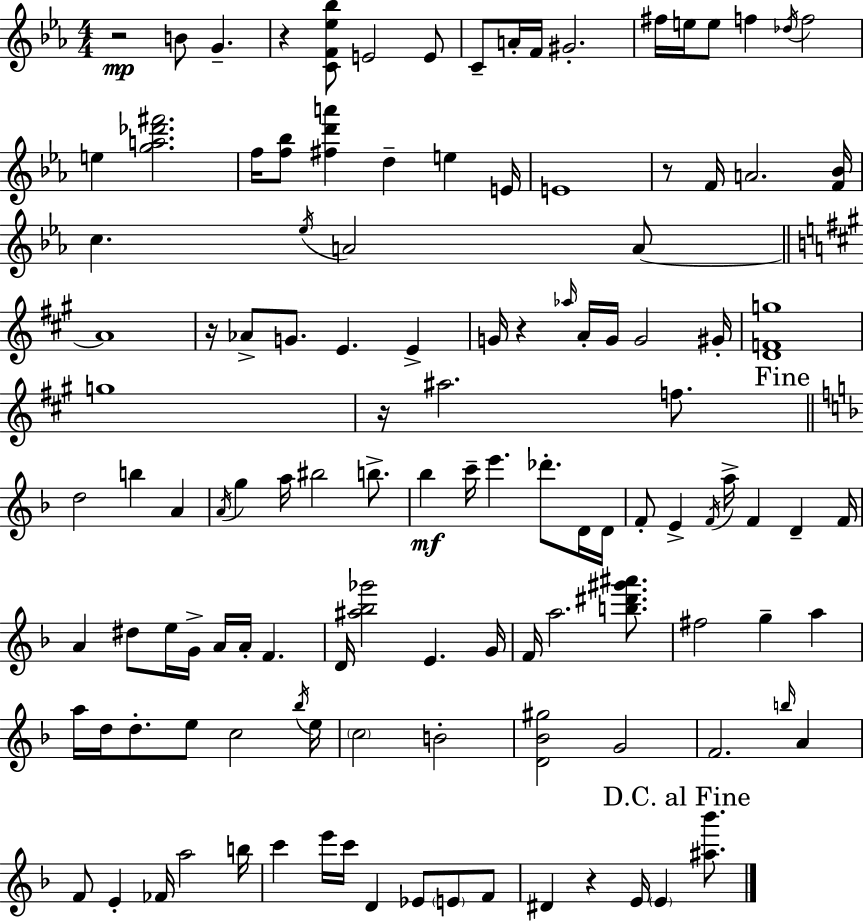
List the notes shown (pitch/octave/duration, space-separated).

R/h B4/e G4/q. R/q [C4,F4,Eb5,Bb5]/e E4/h E4/e C4/e A4/s F4/s G#4/h. F#5/s E5/s E5/e F5/q {Db5/s} F5/h E5/q [G5,A5,Db6,F#6]/h. F5/s [F5,Bb5]/e [F#5,D6,A6]/q D5/q E5/q E4/s E4/w R/e F4/s A4/h. [F4,Bb4]/s C5/q. {Eb5/s} A4/h A4/e A4/w R/s Ab4/e G4/e. E4/q. E4/q G4/s R/q {Ab5/s} A4/s G4/s G4/h G#4/s [D4,F4,G5]/w G5/w R/s A#5/h. F5/e. D5/h B5/q A4/q {A4/s} G5/q A5/s B#5/h B5/e. Bb5/q C6/s E6/q. Db6/e. D4/s D4/s F4/e E4/q {F4/s} A5/s F4/q D4/q F4/s A4/q D#5/e E5/s G4/s A4/s A4/s F4/q. D4/s [A#5,Bb5,Gb6]/h E4/q. G4/s F4/s A5/h. [B5,D#6,G#6,A#6]/e. F#5/h G5/q A5/q A5/s D5/s D5/e. E5/e C5/h {Bb5/s} E5/s C5/h B4/h [D4,Bb4,G#5]/h G4/h F4/h. {B5/s} A4/q F4/e E4/q Fb4/s A5/h B5/s C6/q E6/s C6/s D4/q Eb4/e E4/e F4/e D#4/q R/q E4/s E4/q [A#5,Bb6]/e.